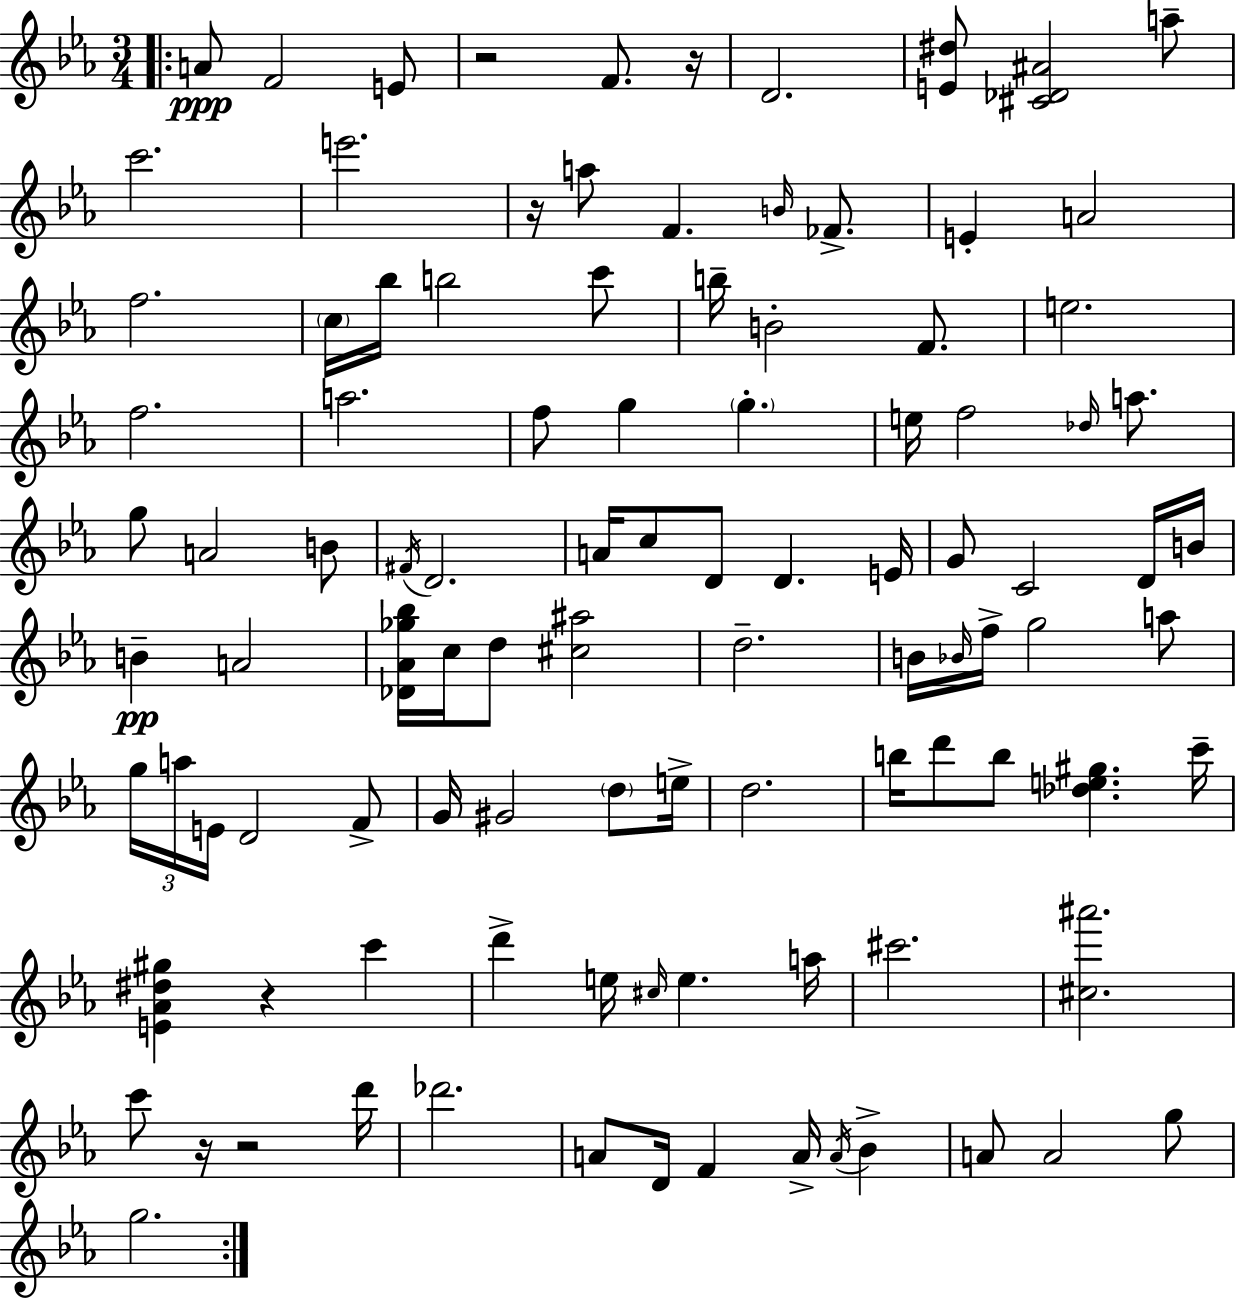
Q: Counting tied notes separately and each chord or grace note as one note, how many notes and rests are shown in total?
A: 103